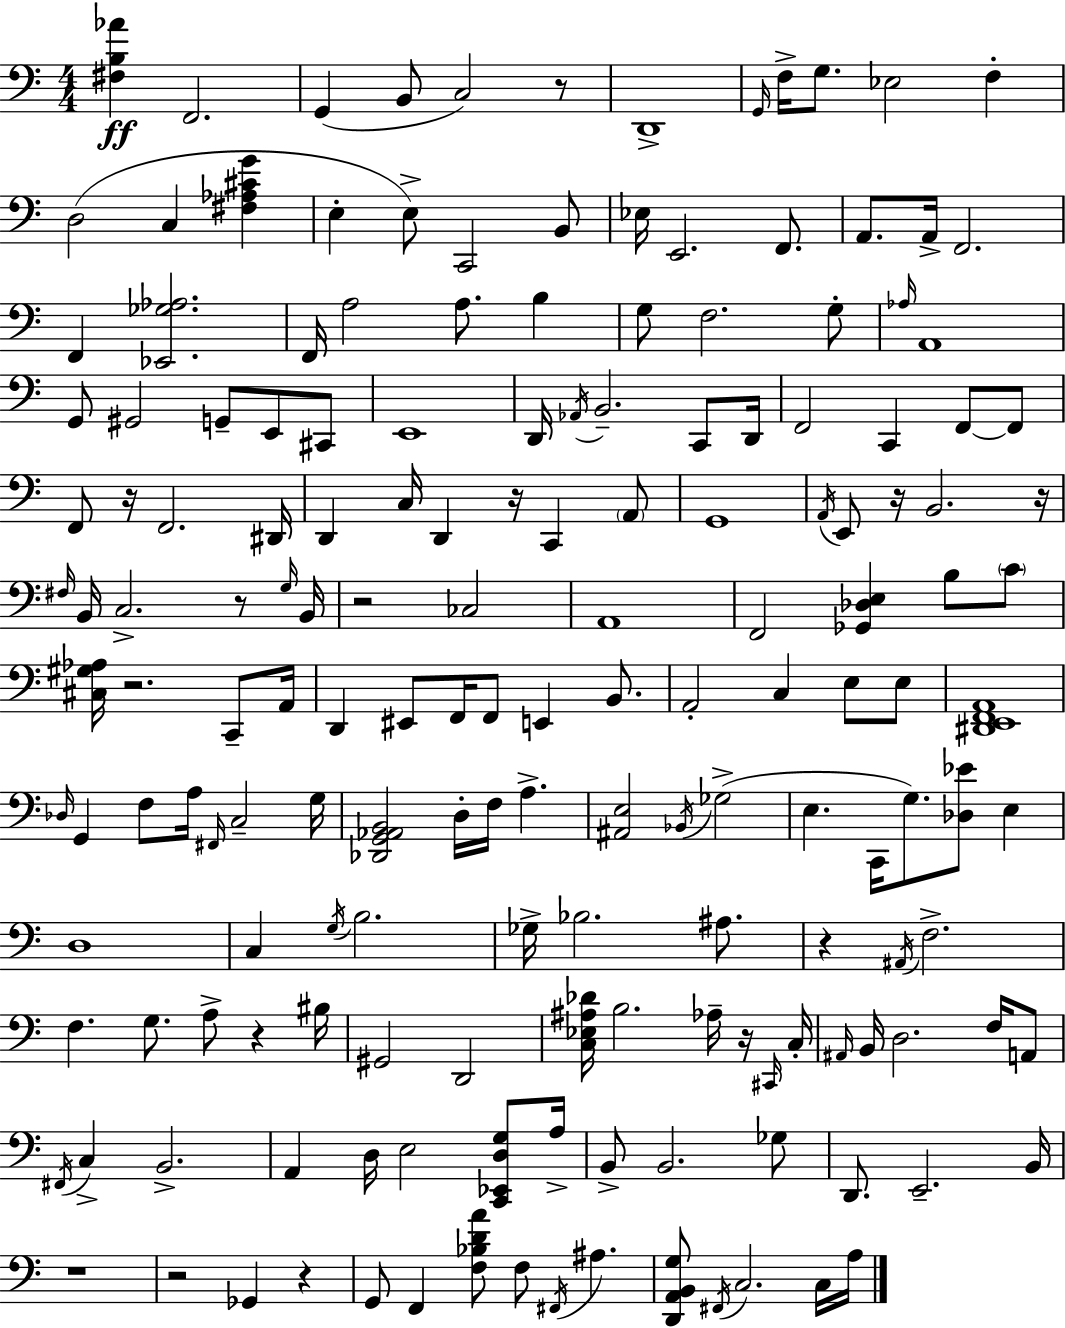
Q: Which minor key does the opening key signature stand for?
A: A minor